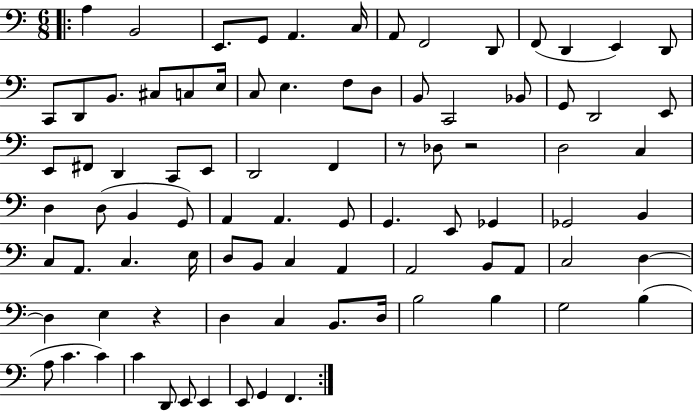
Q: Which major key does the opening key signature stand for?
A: C major